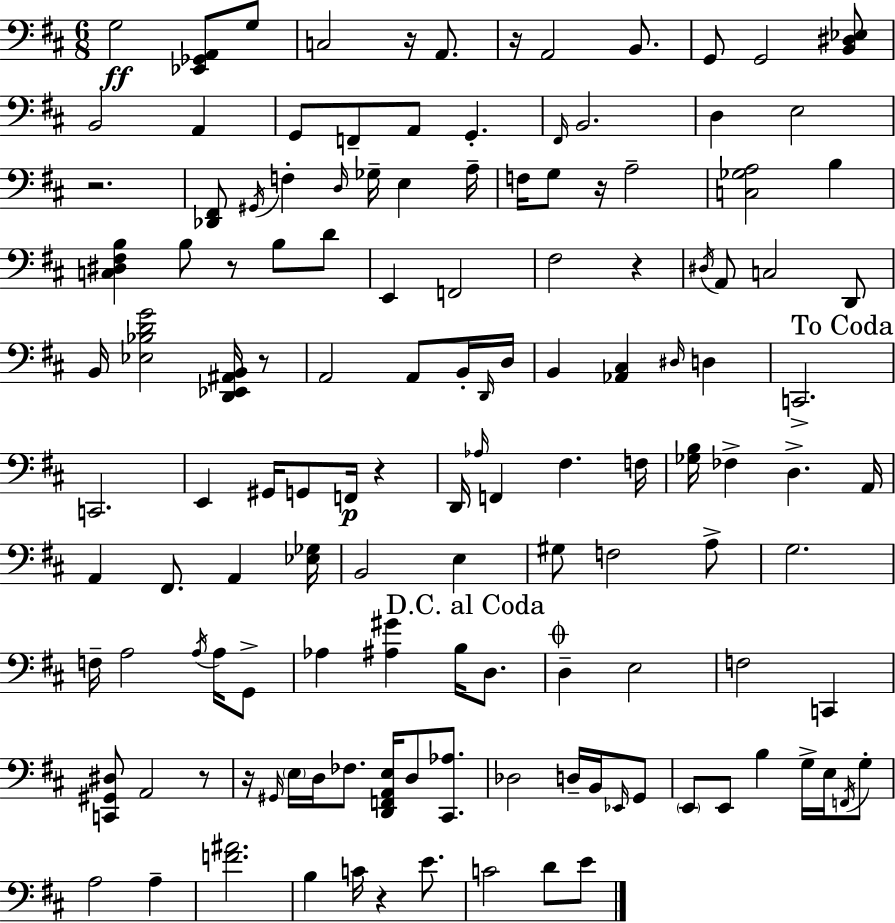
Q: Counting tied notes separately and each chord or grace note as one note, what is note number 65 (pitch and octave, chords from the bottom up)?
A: F#3